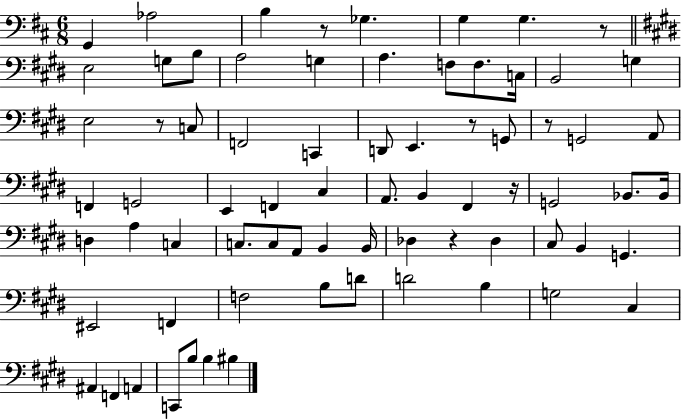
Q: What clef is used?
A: bass